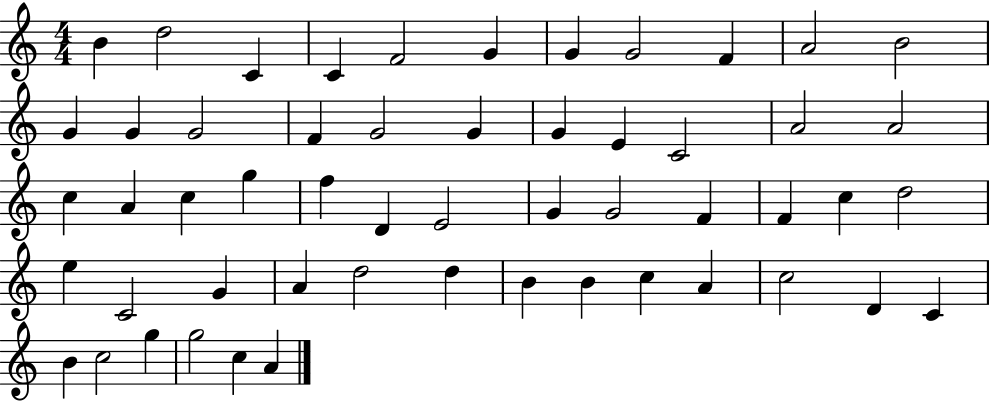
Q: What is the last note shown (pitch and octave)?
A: A4